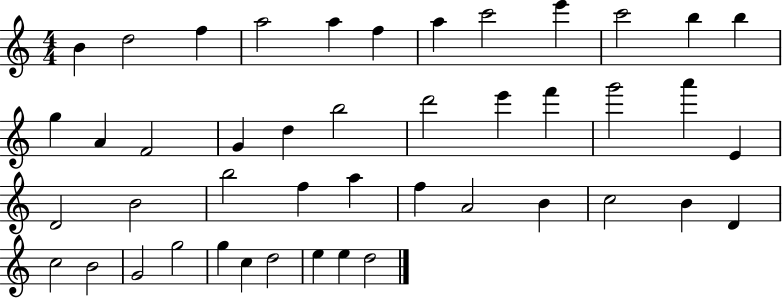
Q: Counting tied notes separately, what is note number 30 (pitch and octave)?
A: F5